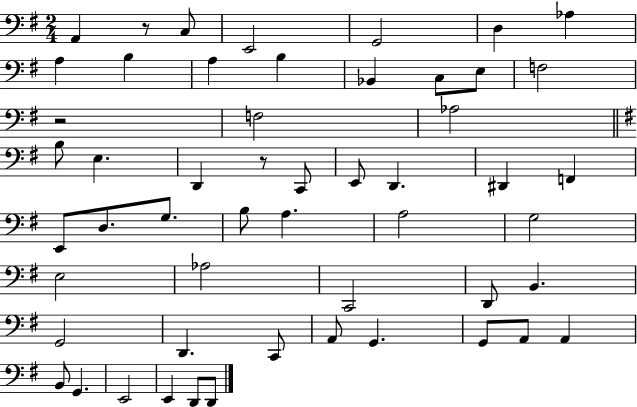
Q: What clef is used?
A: bass